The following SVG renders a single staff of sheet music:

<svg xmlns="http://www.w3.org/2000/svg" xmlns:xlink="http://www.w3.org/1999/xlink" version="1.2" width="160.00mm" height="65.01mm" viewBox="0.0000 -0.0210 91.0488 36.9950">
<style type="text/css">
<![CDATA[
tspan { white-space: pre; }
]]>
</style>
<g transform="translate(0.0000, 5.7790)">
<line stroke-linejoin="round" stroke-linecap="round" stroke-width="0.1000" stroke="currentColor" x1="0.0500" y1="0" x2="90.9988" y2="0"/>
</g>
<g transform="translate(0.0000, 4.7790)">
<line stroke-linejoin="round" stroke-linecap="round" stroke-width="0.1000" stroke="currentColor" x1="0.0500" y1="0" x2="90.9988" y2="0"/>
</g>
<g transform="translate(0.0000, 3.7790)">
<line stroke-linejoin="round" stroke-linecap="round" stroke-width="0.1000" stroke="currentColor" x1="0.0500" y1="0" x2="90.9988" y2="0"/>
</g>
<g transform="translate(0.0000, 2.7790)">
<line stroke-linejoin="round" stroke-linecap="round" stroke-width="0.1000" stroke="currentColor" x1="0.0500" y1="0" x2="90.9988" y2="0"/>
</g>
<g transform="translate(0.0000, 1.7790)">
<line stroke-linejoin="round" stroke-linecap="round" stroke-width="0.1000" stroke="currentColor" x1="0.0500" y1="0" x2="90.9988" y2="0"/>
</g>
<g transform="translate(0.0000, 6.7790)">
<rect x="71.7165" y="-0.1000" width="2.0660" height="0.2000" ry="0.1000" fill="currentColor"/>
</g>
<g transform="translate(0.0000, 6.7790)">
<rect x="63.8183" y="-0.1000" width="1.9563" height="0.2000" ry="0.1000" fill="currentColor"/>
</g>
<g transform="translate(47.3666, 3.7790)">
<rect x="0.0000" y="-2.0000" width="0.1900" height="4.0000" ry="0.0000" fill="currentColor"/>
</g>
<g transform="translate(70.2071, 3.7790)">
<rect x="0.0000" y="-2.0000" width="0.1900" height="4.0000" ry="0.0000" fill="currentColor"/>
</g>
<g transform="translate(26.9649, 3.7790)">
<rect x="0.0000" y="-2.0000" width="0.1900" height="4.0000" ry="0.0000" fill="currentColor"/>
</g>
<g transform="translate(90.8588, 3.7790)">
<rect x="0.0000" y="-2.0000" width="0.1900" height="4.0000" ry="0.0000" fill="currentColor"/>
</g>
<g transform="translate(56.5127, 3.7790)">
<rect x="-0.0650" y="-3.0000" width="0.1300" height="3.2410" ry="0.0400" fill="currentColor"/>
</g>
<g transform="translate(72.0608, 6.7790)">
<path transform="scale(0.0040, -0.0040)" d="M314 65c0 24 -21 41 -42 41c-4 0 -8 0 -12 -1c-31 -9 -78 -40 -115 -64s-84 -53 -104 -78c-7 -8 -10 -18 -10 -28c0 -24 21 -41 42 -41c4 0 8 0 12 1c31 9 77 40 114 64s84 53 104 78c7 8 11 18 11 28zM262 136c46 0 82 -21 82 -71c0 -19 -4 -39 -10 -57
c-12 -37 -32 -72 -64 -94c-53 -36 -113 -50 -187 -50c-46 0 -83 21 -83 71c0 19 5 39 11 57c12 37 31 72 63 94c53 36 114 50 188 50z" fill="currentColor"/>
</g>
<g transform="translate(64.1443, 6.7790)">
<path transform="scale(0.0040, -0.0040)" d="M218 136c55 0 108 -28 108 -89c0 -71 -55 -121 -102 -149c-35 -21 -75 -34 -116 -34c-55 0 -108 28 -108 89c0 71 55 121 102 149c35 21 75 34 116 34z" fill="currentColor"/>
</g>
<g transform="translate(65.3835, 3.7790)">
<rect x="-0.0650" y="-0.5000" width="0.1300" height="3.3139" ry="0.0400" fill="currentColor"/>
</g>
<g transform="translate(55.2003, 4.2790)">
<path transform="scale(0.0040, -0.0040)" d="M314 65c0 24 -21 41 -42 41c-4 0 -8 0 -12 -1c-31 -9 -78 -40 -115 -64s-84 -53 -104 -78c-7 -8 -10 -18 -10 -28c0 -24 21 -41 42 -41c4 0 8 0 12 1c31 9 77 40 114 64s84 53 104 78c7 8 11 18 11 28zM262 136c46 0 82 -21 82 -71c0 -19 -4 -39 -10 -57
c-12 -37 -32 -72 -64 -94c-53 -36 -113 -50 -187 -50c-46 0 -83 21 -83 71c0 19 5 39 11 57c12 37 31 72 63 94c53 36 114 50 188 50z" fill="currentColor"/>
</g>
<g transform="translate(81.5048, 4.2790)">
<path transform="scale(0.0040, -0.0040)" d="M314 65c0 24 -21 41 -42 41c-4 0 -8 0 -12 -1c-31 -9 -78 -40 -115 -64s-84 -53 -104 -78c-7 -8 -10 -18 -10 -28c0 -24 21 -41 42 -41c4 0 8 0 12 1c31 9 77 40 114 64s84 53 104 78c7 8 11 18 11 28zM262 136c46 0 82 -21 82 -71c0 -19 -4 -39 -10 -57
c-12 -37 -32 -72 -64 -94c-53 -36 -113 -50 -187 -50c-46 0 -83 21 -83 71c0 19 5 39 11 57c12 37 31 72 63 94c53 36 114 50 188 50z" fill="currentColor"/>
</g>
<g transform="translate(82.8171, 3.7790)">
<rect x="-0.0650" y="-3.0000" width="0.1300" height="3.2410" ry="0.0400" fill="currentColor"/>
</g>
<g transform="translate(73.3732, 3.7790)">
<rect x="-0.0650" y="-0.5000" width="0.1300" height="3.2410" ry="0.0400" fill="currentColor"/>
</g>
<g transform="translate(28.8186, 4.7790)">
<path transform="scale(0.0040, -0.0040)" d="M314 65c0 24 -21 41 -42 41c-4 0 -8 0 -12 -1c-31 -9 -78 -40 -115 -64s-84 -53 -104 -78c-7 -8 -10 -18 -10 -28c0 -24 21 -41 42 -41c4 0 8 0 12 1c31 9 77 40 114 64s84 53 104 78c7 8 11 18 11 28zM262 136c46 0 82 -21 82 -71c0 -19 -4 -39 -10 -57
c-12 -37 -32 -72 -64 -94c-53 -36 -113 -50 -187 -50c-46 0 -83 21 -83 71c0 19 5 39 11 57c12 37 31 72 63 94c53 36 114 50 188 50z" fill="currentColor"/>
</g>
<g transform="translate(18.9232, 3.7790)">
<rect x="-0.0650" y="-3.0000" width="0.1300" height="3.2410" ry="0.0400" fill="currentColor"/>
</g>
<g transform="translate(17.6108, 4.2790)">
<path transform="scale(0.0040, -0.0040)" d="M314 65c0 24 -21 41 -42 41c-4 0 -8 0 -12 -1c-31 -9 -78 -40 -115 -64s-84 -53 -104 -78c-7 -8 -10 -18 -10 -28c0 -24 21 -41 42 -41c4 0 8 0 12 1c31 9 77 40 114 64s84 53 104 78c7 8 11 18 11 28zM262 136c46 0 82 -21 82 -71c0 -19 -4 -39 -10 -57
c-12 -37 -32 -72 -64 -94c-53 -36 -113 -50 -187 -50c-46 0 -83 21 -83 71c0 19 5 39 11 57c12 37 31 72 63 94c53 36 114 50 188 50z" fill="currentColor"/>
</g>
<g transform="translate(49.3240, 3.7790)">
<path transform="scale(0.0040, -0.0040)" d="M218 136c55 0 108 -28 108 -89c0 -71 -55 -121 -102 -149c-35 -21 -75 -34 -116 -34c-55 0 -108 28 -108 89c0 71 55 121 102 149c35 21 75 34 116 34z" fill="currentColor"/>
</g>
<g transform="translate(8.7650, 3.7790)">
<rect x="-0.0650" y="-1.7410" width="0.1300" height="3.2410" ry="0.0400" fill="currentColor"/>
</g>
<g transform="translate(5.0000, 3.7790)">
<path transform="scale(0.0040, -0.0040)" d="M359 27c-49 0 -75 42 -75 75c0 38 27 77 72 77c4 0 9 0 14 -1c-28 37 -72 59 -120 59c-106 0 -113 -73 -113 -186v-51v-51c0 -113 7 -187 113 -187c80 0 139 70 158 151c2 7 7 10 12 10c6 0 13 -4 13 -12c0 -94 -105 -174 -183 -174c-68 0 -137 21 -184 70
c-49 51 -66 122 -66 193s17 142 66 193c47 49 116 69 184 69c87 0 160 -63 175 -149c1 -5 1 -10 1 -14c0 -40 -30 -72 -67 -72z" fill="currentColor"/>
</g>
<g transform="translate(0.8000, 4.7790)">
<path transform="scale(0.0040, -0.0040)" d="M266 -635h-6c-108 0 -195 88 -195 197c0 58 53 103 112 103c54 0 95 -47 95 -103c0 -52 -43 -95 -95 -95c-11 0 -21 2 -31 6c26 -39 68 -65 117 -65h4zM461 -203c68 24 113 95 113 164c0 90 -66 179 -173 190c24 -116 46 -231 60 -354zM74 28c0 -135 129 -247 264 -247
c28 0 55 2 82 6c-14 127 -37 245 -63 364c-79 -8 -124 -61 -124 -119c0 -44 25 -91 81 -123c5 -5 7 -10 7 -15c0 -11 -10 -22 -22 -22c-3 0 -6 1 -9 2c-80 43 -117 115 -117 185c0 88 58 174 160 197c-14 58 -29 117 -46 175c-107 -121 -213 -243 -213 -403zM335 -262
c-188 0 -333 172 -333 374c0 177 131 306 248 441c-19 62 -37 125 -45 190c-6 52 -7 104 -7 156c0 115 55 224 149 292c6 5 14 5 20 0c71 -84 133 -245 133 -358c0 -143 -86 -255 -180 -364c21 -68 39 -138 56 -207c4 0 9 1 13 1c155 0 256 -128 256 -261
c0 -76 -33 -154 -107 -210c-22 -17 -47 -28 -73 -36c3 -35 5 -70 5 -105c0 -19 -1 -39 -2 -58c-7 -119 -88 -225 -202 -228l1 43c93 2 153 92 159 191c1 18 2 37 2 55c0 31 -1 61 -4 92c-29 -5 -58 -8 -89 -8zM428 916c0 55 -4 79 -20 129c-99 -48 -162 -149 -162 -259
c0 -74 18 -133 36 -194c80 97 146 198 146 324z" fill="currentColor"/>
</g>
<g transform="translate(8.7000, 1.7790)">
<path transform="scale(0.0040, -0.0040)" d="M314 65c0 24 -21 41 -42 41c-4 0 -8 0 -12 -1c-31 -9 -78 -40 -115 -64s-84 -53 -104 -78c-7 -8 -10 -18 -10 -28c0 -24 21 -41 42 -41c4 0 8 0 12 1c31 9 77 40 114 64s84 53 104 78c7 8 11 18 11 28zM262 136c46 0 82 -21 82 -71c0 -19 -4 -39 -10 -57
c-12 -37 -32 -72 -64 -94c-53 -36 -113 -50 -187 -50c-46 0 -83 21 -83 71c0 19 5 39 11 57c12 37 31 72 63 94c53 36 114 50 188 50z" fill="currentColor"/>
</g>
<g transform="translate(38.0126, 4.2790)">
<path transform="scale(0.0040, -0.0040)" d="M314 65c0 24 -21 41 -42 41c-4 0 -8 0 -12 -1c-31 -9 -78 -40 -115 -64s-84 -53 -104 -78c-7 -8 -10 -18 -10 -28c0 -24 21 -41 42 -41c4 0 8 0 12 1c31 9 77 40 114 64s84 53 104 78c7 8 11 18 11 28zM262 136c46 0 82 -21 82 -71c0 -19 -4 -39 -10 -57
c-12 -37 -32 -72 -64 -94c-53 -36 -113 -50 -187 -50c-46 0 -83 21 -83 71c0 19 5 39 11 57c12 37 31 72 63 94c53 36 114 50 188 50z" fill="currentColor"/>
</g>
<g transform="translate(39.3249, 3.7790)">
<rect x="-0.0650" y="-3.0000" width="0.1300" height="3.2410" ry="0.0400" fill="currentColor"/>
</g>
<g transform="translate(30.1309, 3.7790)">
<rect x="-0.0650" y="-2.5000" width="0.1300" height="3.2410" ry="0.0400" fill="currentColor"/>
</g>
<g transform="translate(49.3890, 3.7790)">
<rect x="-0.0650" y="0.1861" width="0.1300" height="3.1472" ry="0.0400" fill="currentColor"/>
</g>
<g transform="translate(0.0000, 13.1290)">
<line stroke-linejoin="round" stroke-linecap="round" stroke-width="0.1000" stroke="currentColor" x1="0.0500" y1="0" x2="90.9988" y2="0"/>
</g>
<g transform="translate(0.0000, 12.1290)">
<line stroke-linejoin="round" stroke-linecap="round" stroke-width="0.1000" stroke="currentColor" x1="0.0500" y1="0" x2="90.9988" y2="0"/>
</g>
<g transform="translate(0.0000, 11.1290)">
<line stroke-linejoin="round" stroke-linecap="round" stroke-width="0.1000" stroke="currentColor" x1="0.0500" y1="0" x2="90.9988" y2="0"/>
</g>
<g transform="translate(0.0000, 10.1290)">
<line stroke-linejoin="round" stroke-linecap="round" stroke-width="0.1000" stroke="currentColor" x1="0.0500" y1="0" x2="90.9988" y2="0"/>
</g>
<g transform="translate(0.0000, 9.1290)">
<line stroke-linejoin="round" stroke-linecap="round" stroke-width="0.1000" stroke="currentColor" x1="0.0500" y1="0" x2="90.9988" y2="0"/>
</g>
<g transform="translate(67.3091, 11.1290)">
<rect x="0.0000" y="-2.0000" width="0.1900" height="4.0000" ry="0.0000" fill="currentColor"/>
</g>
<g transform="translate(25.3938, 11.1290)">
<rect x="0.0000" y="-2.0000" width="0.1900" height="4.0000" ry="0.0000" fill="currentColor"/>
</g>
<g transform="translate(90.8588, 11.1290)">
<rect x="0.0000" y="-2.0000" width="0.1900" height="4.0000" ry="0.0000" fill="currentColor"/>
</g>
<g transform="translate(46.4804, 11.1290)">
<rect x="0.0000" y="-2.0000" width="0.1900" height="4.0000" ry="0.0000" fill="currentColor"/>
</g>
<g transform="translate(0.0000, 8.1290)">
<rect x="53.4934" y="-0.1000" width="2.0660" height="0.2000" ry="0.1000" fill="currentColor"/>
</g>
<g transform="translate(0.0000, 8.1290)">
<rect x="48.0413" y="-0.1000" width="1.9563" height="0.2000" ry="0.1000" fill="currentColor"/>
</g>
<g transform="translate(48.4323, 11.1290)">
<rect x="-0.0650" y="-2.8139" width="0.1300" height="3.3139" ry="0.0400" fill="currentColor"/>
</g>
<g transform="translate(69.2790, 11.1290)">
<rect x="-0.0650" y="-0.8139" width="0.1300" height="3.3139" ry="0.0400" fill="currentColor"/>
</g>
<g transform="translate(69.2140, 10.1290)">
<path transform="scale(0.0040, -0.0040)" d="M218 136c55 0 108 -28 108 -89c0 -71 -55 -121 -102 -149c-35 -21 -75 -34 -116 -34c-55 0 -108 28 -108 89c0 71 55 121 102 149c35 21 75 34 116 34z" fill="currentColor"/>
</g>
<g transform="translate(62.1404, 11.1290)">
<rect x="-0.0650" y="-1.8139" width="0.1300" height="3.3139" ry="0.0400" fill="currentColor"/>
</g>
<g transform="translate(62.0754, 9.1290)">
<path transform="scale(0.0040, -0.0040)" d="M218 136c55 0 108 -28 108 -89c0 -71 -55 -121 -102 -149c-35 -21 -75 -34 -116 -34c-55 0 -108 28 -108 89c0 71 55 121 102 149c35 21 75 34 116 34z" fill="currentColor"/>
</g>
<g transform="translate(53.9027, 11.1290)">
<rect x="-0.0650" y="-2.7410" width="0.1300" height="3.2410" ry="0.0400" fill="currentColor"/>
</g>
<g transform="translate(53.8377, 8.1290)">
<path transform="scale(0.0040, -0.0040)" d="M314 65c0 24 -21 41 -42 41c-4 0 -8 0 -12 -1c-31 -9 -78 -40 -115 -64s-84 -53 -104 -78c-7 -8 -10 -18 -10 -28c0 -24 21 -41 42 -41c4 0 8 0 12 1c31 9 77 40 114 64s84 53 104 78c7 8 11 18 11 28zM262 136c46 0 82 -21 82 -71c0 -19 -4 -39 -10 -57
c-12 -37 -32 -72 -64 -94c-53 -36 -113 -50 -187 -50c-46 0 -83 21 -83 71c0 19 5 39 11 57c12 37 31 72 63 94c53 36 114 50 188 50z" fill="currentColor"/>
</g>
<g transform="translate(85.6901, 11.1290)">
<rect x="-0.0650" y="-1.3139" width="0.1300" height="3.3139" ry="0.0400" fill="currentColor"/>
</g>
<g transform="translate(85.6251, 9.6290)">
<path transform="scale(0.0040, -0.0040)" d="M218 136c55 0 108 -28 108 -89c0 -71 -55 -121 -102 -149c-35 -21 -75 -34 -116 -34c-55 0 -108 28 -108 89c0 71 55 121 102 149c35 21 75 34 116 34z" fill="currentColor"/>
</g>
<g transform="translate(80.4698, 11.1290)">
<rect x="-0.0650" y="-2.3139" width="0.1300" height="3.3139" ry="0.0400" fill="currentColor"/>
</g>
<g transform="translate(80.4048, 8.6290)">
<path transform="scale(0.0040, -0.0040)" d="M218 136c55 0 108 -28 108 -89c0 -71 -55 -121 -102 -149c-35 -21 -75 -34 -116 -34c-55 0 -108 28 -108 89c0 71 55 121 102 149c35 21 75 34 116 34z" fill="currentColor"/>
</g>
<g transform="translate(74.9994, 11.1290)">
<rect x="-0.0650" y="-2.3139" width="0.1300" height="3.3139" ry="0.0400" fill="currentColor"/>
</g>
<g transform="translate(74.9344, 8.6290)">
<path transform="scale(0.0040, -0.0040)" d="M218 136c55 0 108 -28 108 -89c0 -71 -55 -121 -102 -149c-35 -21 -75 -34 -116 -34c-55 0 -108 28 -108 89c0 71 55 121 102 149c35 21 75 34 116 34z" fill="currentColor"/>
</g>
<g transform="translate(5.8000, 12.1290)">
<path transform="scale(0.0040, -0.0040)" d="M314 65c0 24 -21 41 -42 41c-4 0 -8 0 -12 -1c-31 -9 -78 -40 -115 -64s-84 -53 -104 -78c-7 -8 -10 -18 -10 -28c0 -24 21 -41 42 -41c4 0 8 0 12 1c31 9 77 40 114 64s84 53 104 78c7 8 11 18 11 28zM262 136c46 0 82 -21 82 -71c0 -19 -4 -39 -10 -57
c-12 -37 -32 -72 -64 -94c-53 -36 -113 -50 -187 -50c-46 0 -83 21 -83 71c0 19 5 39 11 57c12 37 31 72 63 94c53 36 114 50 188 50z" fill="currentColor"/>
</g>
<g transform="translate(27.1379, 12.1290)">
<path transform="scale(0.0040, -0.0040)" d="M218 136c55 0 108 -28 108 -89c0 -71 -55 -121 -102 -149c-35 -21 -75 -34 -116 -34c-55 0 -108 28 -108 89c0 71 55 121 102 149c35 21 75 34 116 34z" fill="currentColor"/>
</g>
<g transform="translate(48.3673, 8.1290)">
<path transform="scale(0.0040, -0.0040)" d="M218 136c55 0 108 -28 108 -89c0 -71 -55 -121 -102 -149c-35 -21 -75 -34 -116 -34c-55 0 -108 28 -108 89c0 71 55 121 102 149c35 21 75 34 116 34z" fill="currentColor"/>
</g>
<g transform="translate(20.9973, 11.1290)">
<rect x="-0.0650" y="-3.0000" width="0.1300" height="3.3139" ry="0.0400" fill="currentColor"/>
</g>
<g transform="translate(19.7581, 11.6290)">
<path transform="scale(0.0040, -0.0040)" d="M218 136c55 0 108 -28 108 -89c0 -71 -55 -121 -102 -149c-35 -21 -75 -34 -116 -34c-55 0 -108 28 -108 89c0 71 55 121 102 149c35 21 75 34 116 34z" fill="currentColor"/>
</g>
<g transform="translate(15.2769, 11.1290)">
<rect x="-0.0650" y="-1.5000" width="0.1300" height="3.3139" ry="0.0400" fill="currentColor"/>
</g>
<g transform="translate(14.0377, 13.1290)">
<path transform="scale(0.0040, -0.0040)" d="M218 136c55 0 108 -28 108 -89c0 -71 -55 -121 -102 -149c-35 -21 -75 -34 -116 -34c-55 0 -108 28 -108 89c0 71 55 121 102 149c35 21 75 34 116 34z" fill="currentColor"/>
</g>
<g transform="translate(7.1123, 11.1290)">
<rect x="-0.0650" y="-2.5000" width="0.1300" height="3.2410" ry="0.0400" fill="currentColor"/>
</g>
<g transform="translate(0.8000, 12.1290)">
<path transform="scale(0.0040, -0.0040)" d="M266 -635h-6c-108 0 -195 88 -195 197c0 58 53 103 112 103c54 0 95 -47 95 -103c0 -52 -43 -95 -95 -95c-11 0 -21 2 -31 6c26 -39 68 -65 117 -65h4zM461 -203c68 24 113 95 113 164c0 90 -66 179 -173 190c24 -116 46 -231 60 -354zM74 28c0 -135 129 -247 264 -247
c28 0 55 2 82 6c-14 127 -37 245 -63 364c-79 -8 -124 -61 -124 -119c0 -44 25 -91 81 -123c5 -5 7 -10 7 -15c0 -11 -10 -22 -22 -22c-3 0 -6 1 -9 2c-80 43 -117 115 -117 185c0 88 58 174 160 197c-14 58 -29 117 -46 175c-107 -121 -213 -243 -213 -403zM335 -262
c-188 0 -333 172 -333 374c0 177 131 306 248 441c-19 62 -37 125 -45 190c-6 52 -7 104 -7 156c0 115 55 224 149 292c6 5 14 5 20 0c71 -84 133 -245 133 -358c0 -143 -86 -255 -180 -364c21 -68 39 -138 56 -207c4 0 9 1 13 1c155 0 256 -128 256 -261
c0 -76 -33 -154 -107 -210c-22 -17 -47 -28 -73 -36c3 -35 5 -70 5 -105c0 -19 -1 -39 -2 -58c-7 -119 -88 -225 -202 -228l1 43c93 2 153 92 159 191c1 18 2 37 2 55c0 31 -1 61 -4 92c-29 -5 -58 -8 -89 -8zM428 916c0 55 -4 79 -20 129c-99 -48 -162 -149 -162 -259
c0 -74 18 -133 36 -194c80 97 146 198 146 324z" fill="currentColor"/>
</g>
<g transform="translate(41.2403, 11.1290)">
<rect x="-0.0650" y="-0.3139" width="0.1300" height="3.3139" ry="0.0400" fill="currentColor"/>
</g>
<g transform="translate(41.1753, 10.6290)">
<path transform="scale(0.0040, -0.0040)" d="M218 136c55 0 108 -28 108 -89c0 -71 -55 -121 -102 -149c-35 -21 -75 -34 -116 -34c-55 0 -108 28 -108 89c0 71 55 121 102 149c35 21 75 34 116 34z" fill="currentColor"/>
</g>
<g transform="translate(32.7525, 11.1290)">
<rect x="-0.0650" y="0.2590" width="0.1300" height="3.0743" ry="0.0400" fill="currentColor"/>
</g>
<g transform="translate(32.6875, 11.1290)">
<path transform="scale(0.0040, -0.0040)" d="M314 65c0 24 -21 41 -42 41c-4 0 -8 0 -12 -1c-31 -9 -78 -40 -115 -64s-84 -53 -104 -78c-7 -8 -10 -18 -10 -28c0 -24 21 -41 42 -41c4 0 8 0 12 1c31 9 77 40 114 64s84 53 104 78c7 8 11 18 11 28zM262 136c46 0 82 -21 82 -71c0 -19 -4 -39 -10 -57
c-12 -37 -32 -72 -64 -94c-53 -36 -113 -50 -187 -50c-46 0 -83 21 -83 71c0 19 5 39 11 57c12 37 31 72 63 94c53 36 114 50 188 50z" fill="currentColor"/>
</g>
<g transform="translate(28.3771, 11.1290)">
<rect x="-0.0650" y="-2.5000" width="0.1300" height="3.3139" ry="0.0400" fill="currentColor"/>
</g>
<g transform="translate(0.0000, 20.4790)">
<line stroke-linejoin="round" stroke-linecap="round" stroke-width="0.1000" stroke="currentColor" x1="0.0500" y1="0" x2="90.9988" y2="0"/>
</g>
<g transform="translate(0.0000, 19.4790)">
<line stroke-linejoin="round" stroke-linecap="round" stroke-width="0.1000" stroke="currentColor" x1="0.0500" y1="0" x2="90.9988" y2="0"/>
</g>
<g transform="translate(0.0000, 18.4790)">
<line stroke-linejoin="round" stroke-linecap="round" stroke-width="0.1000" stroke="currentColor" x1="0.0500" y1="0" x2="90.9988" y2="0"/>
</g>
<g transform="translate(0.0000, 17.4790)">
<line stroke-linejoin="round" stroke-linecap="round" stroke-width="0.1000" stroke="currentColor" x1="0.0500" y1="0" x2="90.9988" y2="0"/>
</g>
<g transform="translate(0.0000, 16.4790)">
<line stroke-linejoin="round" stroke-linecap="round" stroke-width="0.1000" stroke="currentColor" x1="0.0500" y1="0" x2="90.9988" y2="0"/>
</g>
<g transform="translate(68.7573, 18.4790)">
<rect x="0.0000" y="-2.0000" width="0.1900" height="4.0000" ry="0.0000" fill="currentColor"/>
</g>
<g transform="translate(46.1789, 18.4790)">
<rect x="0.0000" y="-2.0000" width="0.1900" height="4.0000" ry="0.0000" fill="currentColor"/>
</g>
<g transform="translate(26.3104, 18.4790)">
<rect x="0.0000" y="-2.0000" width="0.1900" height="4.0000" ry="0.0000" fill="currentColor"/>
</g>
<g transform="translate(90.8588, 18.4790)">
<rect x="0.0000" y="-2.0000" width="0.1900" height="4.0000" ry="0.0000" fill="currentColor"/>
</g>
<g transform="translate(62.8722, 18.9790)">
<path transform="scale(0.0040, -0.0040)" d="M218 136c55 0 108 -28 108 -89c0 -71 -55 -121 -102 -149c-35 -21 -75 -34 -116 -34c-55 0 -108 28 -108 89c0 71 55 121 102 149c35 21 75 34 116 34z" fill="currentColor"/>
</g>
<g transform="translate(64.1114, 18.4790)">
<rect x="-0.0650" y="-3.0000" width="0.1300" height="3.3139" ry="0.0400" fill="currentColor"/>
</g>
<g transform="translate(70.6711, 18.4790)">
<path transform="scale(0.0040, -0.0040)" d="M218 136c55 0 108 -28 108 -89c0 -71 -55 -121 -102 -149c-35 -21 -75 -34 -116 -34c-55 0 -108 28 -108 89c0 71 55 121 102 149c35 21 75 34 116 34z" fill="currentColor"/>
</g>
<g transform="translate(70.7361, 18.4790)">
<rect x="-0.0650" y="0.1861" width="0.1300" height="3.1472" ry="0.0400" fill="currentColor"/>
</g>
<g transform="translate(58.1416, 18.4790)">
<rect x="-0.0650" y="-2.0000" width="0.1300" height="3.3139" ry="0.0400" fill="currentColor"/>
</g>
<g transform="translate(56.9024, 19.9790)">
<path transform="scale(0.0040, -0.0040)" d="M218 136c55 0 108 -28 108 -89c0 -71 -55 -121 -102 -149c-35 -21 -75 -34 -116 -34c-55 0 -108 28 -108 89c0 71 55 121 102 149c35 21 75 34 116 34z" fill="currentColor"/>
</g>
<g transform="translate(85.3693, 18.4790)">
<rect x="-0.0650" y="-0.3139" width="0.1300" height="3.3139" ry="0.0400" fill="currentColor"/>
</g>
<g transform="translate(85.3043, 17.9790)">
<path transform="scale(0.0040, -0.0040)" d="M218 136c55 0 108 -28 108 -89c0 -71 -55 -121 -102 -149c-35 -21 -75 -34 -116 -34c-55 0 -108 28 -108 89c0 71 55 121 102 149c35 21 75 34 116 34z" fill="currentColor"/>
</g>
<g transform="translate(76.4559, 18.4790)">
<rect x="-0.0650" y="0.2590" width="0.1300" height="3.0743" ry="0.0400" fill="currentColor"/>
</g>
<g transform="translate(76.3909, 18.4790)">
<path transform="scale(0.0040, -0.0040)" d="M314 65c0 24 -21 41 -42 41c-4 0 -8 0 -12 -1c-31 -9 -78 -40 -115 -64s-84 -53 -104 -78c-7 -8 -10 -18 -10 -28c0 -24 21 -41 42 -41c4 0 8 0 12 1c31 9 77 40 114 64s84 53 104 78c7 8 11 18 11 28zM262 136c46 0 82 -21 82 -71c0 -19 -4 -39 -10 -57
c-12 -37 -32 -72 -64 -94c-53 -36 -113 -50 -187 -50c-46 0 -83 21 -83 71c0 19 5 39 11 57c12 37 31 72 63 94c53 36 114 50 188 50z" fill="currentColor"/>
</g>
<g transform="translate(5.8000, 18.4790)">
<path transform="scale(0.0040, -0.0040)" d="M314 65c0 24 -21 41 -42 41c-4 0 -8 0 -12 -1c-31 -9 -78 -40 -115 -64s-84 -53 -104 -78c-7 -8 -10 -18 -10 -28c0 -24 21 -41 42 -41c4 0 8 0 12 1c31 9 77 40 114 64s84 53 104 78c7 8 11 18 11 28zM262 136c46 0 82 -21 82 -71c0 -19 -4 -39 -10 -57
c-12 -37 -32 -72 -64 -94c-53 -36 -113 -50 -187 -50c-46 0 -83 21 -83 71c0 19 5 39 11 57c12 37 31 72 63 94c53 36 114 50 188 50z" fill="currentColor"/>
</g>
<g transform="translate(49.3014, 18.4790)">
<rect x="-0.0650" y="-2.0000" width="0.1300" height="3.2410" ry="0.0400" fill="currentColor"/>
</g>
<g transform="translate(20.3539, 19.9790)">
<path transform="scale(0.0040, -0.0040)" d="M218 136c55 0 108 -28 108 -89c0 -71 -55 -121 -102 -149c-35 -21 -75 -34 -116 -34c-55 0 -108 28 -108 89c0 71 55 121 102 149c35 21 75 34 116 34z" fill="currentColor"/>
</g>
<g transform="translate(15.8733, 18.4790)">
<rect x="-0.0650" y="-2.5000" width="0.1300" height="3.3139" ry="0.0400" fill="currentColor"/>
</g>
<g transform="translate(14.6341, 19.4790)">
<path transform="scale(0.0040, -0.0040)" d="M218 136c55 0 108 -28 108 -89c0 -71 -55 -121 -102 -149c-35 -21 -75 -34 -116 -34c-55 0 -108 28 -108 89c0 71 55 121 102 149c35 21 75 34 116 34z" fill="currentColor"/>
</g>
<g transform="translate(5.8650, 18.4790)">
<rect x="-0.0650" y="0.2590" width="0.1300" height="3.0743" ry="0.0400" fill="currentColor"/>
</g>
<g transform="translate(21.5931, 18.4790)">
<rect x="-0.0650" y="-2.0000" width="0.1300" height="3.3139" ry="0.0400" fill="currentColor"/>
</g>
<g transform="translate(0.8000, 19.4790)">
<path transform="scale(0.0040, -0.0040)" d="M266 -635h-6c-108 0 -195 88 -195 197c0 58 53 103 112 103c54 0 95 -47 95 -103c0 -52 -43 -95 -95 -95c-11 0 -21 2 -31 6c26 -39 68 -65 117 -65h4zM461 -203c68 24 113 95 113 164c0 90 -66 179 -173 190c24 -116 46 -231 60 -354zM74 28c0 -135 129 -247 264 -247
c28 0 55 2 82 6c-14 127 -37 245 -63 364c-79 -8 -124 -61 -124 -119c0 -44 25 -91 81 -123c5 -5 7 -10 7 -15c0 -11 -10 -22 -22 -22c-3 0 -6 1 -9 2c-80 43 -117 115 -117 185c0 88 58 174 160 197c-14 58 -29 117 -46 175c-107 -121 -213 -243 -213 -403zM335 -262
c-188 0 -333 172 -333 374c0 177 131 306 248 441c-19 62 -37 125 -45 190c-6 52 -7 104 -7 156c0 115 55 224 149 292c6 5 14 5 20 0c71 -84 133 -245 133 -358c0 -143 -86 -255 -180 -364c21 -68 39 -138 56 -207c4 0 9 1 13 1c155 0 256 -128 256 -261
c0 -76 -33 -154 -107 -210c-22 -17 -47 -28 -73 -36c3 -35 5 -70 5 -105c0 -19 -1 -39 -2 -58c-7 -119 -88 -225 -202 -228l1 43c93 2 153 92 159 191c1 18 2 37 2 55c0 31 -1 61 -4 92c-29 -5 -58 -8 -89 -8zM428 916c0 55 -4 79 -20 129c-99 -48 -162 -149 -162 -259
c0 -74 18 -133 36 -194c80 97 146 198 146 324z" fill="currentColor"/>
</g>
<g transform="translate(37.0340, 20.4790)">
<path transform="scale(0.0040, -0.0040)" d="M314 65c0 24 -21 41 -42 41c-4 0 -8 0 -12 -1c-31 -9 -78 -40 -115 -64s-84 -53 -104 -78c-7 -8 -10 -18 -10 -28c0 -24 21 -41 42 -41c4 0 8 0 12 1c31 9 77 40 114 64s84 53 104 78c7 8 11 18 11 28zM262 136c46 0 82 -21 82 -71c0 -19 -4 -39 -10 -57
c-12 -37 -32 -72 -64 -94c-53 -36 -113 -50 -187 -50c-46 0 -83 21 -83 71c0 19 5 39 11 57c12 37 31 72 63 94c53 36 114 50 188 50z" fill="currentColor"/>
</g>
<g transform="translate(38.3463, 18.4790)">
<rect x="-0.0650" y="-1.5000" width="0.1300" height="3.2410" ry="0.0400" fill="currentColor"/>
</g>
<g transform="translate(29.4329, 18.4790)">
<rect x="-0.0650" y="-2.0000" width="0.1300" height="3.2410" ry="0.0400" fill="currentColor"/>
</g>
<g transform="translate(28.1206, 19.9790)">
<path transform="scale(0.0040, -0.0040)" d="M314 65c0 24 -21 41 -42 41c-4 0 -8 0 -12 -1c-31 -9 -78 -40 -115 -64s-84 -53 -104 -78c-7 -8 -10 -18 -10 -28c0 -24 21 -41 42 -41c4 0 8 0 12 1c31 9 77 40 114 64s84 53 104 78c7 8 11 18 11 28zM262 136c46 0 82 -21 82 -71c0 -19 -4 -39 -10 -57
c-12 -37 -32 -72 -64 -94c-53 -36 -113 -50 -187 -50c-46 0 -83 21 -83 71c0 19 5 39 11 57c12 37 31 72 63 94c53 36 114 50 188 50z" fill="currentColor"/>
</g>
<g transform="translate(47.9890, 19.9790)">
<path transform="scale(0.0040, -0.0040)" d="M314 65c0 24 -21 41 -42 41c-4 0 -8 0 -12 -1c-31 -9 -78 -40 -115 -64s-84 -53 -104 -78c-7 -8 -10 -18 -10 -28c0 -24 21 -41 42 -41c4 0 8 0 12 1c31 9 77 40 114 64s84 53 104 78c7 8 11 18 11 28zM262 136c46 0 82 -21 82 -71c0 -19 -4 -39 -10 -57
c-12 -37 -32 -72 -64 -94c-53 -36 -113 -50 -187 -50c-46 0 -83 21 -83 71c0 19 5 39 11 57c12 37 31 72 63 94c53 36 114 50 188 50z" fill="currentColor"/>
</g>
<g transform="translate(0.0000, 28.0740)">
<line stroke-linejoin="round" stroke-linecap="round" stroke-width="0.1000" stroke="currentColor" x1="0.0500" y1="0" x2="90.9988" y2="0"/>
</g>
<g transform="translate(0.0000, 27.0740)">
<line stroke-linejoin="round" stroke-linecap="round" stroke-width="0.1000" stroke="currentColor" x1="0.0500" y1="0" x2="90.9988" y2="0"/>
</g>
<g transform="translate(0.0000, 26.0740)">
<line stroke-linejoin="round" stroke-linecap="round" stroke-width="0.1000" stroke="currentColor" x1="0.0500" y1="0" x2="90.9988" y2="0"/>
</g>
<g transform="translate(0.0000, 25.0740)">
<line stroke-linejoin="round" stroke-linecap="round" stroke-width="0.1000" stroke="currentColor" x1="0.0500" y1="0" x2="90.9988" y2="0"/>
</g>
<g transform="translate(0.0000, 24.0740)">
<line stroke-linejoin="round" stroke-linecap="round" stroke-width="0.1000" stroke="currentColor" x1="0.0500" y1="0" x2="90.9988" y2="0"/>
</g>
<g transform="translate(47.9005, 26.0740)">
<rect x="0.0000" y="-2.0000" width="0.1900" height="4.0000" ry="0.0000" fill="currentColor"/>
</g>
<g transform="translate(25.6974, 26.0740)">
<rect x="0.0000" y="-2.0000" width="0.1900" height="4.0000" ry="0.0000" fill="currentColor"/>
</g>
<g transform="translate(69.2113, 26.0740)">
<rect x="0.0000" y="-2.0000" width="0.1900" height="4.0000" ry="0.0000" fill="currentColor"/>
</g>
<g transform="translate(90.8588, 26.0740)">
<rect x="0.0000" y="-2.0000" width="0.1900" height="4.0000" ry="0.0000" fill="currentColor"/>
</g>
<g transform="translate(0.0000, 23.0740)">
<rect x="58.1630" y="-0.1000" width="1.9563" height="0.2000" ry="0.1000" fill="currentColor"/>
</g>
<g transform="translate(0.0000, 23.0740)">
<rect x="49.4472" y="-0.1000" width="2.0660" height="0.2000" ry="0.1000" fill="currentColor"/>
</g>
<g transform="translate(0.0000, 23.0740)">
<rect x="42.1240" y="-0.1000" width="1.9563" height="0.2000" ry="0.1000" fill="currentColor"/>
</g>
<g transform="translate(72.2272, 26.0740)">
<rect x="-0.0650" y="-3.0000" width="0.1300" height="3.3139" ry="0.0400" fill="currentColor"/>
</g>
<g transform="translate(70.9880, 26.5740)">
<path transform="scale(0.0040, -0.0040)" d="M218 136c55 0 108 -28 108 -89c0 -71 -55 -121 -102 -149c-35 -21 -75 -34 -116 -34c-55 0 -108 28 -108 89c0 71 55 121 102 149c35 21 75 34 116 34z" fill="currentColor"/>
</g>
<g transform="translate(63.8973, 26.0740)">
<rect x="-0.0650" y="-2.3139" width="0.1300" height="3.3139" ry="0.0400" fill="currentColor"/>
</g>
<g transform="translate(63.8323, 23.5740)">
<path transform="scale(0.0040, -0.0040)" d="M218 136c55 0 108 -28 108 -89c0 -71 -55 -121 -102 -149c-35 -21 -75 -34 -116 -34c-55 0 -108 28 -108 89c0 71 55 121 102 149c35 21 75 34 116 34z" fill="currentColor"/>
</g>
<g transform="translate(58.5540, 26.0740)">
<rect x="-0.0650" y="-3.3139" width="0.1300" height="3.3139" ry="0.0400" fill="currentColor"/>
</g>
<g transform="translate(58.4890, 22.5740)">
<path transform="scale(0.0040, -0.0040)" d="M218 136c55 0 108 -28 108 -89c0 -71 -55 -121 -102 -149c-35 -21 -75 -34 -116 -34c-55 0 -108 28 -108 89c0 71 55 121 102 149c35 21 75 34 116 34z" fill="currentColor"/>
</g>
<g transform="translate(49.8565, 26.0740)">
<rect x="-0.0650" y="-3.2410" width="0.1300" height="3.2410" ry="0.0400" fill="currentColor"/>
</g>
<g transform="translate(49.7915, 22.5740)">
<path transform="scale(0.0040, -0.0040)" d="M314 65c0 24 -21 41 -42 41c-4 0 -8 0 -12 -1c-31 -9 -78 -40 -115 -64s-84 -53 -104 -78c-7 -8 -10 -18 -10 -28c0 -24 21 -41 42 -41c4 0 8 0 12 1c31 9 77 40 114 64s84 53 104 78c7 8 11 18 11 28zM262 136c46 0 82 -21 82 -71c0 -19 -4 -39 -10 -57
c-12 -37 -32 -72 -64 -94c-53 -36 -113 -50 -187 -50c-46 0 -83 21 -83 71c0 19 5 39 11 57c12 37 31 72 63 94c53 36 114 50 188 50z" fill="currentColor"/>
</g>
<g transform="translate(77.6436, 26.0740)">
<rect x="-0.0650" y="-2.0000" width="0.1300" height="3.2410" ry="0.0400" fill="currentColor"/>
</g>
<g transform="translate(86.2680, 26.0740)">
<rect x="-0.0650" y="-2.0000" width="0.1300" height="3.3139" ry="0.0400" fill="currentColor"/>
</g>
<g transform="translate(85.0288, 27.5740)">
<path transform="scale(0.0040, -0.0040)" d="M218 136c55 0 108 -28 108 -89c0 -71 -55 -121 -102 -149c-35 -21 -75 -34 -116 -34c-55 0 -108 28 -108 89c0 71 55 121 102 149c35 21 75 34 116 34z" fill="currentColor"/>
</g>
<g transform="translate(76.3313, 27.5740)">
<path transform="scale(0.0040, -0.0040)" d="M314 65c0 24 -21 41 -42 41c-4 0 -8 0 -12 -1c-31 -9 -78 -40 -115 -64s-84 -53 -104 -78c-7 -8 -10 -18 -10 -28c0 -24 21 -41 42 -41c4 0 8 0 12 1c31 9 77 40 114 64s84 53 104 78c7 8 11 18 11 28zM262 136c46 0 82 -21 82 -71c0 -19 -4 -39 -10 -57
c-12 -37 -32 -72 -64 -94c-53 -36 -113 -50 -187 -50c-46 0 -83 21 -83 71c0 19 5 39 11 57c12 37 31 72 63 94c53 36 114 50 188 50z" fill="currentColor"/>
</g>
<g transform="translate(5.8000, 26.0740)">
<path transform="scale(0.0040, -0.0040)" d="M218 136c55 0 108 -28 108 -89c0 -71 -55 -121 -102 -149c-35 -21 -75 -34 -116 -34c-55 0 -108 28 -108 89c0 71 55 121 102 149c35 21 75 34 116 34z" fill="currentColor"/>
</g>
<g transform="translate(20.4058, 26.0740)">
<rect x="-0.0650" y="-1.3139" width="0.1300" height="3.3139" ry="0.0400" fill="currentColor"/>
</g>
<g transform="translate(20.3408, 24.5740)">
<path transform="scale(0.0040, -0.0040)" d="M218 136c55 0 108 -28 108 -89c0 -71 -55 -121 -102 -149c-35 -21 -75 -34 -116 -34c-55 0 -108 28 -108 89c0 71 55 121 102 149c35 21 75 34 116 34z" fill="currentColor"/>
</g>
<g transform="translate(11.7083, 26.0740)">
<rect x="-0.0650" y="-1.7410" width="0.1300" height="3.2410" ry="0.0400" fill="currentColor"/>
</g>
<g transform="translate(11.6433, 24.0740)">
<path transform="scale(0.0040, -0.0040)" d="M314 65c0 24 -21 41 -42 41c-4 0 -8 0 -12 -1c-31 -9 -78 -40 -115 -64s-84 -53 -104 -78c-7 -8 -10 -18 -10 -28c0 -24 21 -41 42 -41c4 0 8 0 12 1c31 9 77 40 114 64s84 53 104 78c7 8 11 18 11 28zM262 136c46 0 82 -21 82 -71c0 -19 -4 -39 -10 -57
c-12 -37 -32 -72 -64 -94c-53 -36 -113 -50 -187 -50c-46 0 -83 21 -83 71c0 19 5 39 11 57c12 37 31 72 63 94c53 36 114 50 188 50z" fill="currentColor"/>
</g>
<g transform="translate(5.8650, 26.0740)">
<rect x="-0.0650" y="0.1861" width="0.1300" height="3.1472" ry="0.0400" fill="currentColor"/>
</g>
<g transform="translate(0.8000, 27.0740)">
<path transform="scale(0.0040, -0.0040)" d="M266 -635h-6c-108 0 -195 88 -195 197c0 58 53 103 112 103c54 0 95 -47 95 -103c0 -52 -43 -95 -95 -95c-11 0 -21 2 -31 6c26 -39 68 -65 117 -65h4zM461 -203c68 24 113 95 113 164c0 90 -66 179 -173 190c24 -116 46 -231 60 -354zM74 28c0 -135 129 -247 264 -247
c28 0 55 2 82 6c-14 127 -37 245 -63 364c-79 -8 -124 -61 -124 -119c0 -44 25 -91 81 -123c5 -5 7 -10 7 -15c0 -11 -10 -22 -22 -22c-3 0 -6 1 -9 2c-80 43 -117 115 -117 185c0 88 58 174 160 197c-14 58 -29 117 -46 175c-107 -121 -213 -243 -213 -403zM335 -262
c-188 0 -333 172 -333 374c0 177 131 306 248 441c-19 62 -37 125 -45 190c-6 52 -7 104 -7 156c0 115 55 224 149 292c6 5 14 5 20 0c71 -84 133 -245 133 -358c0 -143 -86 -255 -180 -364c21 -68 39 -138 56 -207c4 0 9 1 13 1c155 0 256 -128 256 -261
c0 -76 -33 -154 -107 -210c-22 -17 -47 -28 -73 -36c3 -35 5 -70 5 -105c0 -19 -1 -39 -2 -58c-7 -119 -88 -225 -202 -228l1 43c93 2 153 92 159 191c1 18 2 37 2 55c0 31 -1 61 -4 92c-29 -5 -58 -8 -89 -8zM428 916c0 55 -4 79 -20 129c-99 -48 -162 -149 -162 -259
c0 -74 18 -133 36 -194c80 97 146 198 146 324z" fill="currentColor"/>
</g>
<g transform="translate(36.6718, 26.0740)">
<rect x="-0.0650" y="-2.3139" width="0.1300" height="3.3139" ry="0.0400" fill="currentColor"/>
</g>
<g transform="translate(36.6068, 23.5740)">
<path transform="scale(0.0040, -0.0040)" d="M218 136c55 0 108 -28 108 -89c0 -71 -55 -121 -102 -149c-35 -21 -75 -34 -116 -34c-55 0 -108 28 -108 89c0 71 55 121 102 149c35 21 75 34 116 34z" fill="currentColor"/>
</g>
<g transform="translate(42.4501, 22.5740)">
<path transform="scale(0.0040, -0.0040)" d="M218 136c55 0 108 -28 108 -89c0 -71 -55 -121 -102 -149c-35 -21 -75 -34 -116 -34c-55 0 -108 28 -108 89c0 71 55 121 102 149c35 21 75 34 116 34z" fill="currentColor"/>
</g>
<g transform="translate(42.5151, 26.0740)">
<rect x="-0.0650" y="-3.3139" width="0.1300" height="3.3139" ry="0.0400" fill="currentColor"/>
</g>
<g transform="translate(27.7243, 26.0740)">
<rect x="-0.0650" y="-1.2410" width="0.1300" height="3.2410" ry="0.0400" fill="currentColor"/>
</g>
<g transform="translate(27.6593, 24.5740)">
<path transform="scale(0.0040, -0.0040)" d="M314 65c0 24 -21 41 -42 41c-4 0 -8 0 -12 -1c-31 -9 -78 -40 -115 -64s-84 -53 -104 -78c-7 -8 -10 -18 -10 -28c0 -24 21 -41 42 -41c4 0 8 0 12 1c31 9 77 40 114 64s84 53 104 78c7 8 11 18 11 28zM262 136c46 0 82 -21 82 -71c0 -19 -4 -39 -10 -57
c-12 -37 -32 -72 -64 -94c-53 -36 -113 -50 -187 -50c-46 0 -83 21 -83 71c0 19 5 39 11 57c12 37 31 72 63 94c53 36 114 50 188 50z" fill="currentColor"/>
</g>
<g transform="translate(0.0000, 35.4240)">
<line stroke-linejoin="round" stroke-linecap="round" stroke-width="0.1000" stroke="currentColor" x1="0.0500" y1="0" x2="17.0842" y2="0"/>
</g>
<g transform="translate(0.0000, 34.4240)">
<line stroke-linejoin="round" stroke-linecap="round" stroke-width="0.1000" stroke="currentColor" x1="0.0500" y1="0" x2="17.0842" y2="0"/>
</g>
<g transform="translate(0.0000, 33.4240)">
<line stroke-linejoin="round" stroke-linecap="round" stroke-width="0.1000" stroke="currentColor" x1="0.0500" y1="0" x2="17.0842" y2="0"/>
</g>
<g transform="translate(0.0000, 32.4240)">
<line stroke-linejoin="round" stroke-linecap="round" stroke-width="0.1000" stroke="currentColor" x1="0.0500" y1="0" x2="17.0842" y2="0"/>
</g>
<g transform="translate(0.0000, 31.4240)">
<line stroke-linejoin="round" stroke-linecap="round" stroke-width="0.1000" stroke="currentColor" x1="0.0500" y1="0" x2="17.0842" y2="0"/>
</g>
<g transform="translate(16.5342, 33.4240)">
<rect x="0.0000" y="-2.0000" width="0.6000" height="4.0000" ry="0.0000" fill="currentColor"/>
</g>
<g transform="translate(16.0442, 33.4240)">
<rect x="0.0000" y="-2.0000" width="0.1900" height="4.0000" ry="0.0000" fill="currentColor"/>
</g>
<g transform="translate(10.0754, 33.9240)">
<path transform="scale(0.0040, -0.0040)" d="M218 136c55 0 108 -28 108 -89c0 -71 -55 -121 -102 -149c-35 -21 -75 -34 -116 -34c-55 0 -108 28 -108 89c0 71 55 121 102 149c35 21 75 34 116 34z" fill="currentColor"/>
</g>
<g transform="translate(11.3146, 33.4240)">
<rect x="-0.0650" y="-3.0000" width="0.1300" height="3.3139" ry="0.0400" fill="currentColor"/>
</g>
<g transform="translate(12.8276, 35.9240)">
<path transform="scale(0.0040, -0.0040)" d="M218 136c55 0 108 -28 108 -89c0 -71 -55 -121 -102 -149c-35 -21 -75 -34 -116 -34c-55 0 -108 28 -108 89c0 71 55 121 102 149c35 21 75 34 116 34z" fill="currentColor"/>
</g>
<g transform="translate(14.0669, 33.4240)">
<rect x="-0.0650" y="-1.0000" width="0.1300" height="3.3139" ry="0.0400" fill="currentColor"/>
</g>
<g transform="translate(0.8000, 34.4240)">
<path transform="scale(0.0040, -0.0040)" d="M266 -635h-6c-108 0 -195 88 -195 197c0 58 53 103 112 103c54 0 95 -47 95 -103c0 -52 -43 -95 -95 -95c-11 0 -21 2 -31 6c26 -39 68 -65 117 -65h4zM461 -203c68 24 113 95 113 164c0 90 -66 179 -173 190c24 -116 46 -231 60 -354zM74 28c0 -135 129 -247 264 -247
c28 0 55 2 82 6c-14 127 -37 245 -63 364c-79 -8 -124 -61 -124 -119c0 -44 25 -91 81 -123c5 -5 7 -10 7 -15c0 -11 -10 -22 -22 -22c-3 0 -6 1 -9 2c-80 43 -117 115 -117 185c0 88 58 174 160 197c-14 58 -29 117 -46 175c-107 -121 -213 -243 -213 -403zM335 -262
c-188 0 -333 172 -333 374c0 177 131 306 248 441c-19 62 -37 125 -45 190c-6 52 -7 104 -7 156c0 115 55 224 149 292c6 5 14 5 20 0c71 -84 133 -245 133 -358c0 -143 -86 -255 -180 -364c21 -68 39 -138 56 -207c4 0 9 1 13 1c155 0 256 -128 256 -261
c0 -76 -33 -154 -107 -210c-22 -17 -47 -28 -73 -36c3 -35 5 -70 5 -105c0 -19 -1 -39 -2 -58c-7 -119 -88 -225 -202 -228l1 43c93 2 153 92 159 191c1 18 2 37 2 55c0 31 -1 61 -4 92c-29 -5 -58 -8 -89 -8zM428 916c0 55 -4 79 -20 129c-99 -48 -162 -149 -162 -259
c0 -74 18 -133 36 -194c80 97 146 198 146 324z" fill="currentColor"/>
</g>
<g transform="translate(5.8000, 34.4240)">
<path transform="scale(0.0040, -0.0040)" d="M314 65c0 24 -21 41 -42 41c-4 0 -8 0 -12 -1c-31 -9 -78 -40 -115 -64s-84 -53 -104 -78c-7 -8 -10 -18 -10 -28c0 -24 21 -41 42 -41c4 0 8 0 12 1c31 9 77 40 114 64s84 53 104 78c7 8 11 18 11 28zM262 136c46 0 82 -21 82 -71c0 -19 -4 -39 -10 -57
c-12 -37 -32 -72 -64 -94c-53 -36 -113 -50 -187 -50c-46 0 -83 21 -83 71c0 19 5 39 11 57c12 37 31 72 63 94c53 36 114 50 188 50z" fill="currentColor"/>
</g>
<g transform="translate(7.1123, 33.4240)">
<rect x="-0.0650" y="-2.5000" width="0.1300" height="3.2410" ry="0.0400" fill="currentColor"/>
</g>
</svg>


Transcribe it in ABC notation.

X:1
T:
M:C
L:1/8
K:C
f4 A4 | G4 A4 | B2 A4 C2 | C4 A4 |
G4 E2 A2 | G2 B4 c2 | a2 a4 f2 | d2 g2 g2 e2 |
B4 G2 F2 | F4 E4 | F4 F2 A2 | B2 B4 c2 |
B2 f4 e2 | e4 g2 b2 | b4 b2 g2 | A2 F4 F2 |
G4 A2 D2 |]